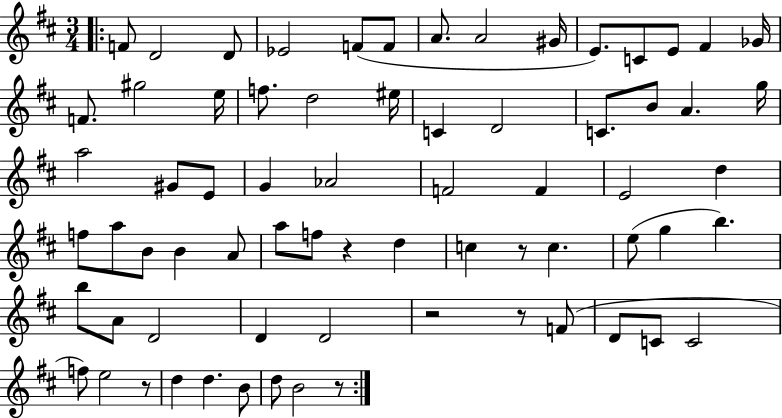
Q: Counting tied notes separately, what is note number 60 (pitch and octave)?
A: D5